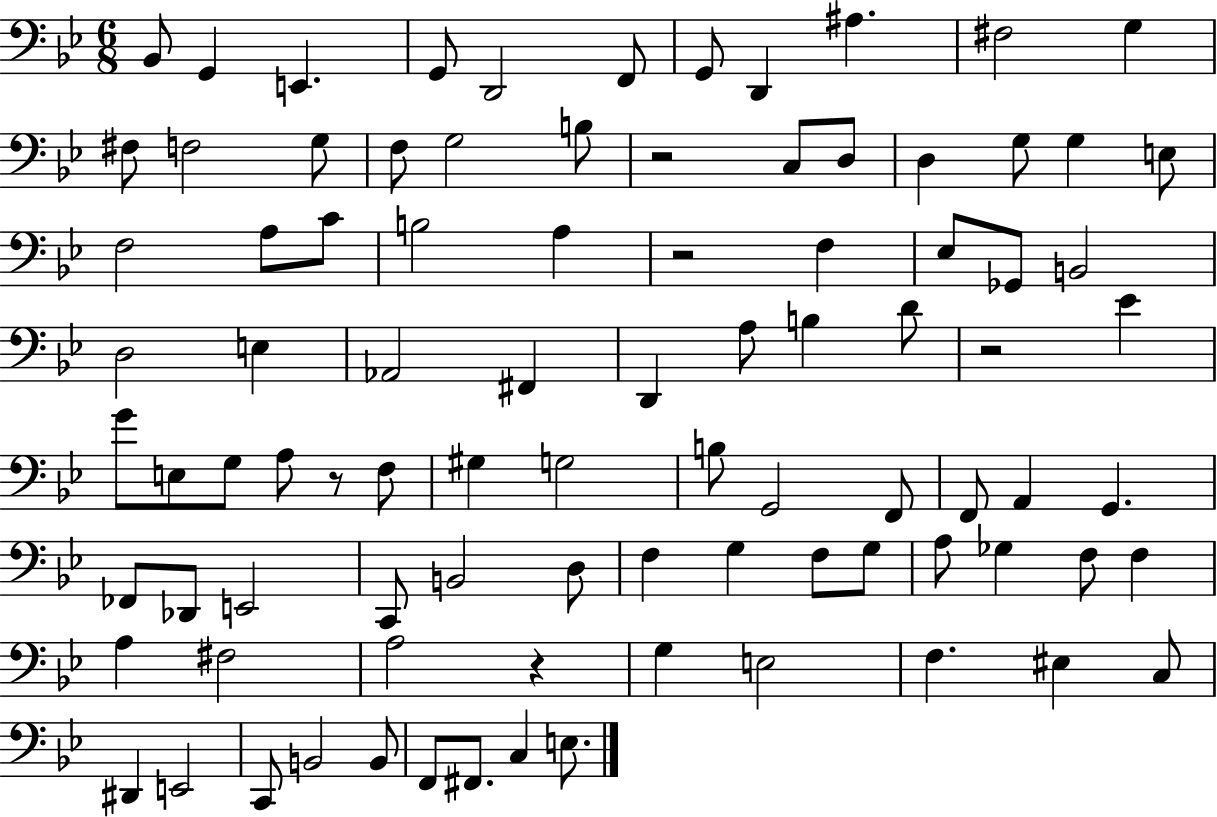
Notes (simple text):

Bb2/e G2/q E2/q. G2/e D2/h F2/e G2/e D2/q A#3/q. F#3/h G3/q F#3/e F3/h G3/e F3/e G3/h B3/e R/h C3/e D3/e D3/q G3/e G3/q E3/e F3/h A3/e C4/e B3/h A3/q R/h F3/q Eb3/e Gb2/e B2/h D3/h E3/q Ab2/h F#2/q D2/q A3/e B3/q D4/e R/h Eb4/q G4/e E3/e G3/e A3/e R/e F3/e G#3/q G3/h B3/e G2/h F2/e F2/e A2/q G2/q. Fb2/e Db2/e E2/h C2/e B2/h D3/e F3/q G3/q F3/e G3/e A3/e Gb3/q F3/e F3/q A3/q F#3/h A3/h R/q G3/q E3/h F3/q. E#3/q C3/e D#2/q E2/h C2/e B2/h B2/e F2/e F#2/e. C3/q E3/e.